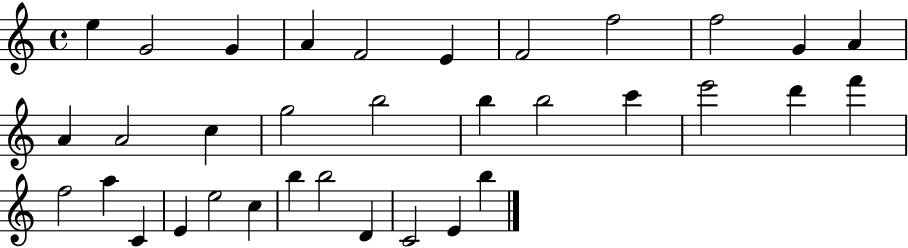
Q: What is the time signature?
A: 4/4